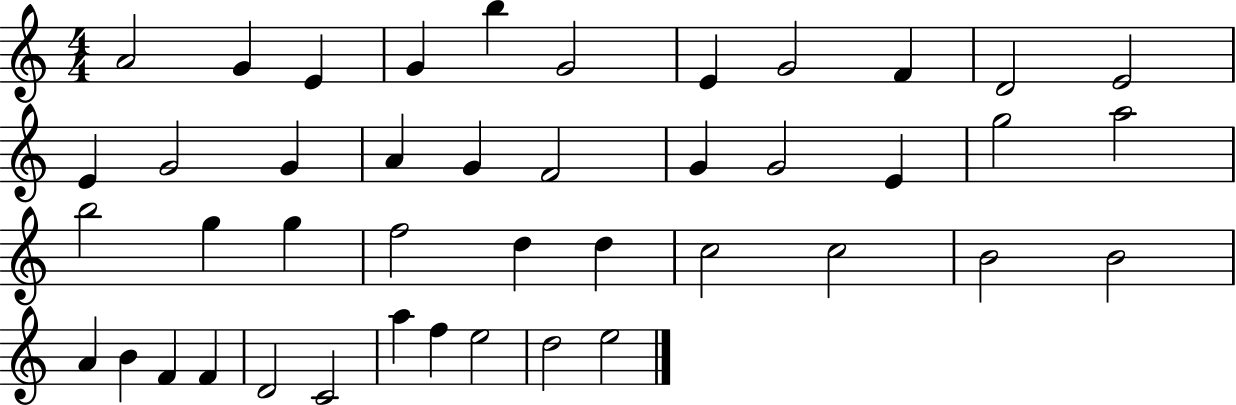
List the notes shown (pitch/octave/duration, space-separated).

A4/h G4/q E4/q G4/q B5/q G4/h E4/q G4/h F4/q D4/h E4/h E4/q G4/h G4/q A4/q G4/q F4/h G4/q G4/h E4/q G5/h A5/h B5/h G5/q G5/q F5/h D5/q D5/q C5/h C5/h B4/h B4/h A4/q B4/q F4/q F4/q D4/h C4/h A5/q F5/q E5/h D5/h E5/h